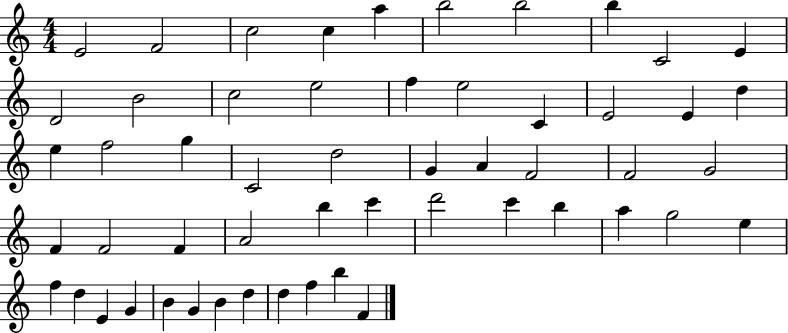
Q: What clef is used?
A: treble